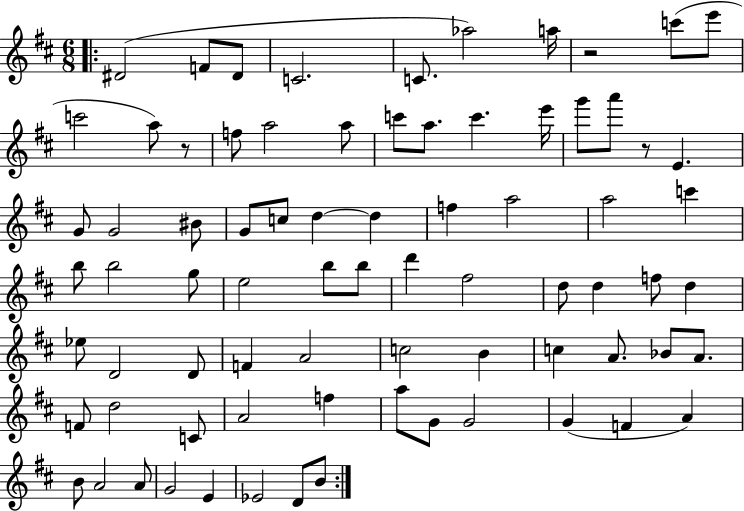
X:1
T:
M:6/8
L:1/8
K:D
|: (^D4 =F ^D | =C6 | =C3/2 _a4) =a/2 | z4 (=c' e' |
=c'4 a) z | =f a4 a | =c' a3/2 =c'3 e'/2 | g' a' z E3 |
G G4 ^B | G =c d2- d2 | =f2 a4 | a4 =c'2 |
b b4 g | e4 b b | d'2 f4 | d d2 =f d2 |
_e D4 D | =F2 A4 | =c4 B2 | =c2 A3/2 _B A3/2 |
=F d4 =C | A4 =f2 | a G G4 | (G2 =F2 A2) |
B A4 A | G4 E2 | _E4 D B :|